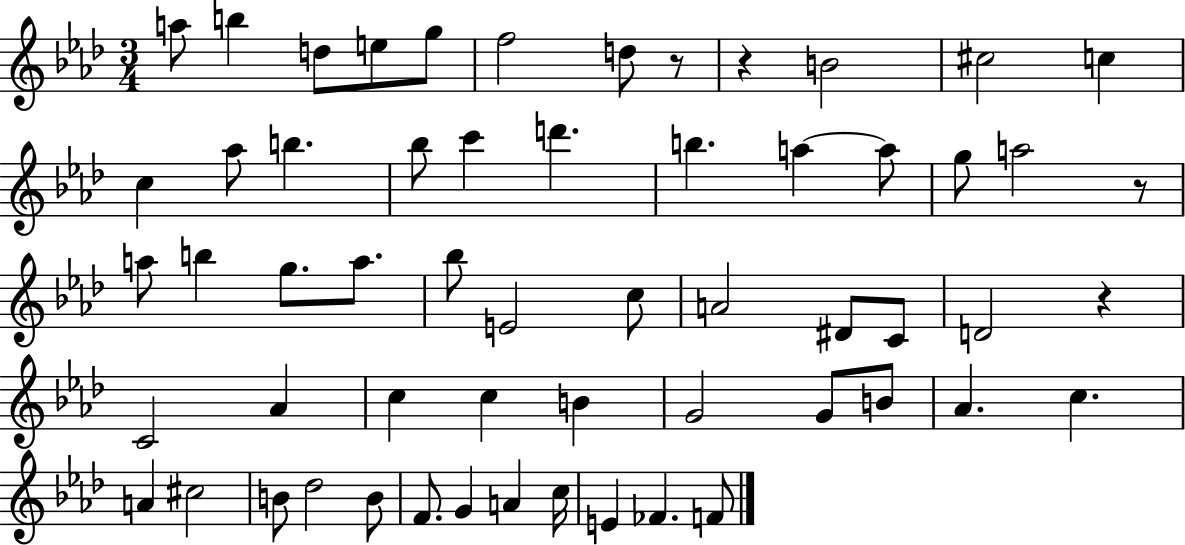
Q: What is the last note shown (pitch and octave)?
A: F4